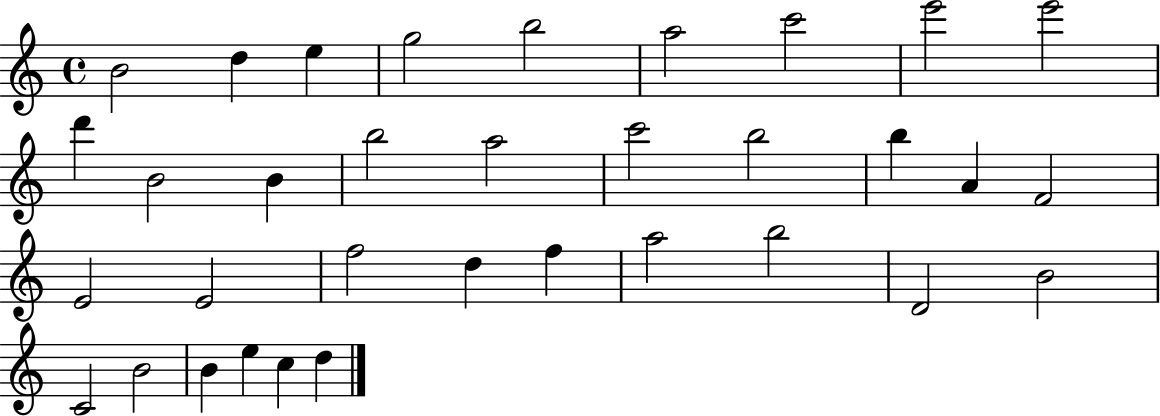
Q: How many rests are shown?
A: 0